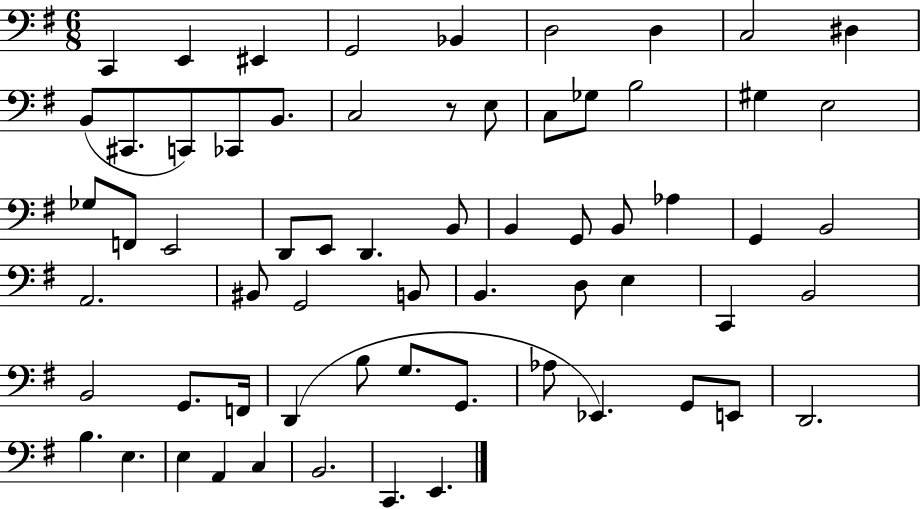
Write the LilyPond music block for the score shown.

{
  \clef bass
  \numericTimeSignature
  \time 6/8
  \key g \major
  c,4 e,4 eis,4 | g,2 bes,4 | d2 d4 | c2 dis4 | \break b,8( cis,8. c,8) ces,8 b,8. | c2 r8 e8 | c8 ges8 b2 | gis4 e2 | \break ges8 f,8 e,2 | d,8 e,8 d,4. b,8 | b,4 g,8 b,8 aes4 | g,4 b,2 | \break a,2. | bis,8 g,2 b,8 | b,4. d8 e4 | c,4 b,2 | \break b,2 g,8. f,16 | d,4( b8 g8. g,8. | aes8 ees,4.) g,8 e,8 | d,2. | \break b4. e4. | e4 a,4 c4 | b,2. | c,4. e,4. | \break \bar "|."
}